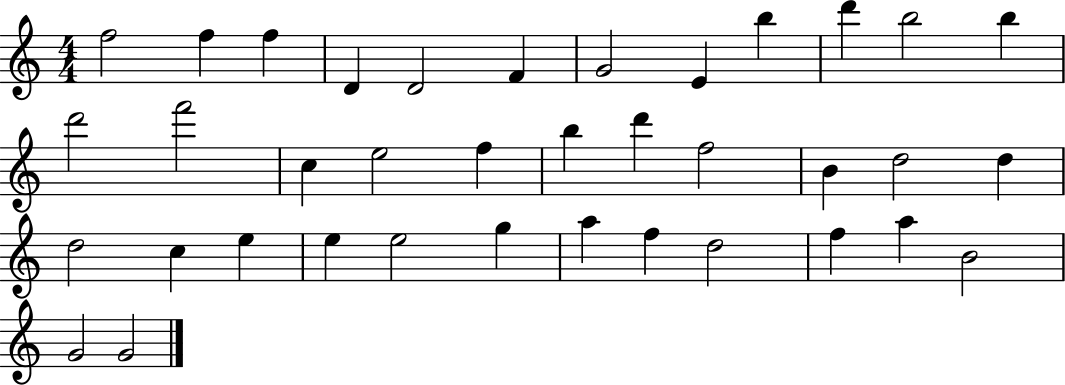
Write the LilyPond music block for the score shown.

{
  \clef treble
  \numericTimeSignature
  \time 4/4
  \key c \major
  f''2 f''4 f''4 | d'4 d'2 f'4 | g'2 e'4 b''4 | d'''4 b''2 b''4 | \break d'''2 f'''2 | c''4 e''2 f''4 | b''4 d'''4 f''2 | b'4 d''2 d''4 | \break d''2 c''4 e''4 | e''4 e''2 g''4 | a''4 f''4 d''2 | f''4 a''4 b'2 | \break g'2 g'2 | \bar "|."
}